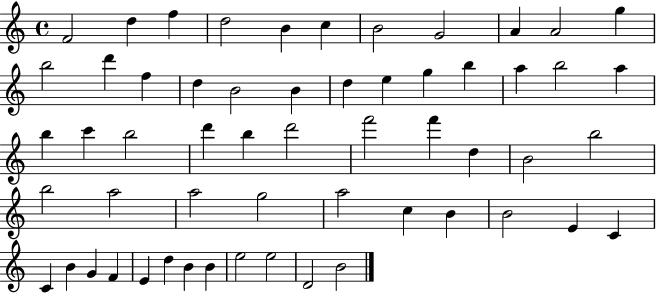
{
  \clef treble
  \time 4/4
  \defaultTimeSignature
  \key c \major
  f'2 d''4 f''4 | d''2 b'4 c''4 | b'2 g'2 | a'4 a'2 g''4 | \break b''2 d'''4 f''4 | d''4 b'2 b'4 | d''4 e''4 g''4 b''4 | a''4 b''2 a''4 | \break b''4 c'''4 b''2 | d'''4 b''4 d'''2 | f'''2 f'''4 d''4 | b'2 b''2 | \break b''2 a''2 | a''2 g''2 | a''2 c''4 b'4 | b'2 e'4 c'4 | \break c'4 b'4 g'4 f'4 | e'4 d''4 b'4 b'4 | e''2 e''2 | d'2 b'2 | \break \bar "|."
}